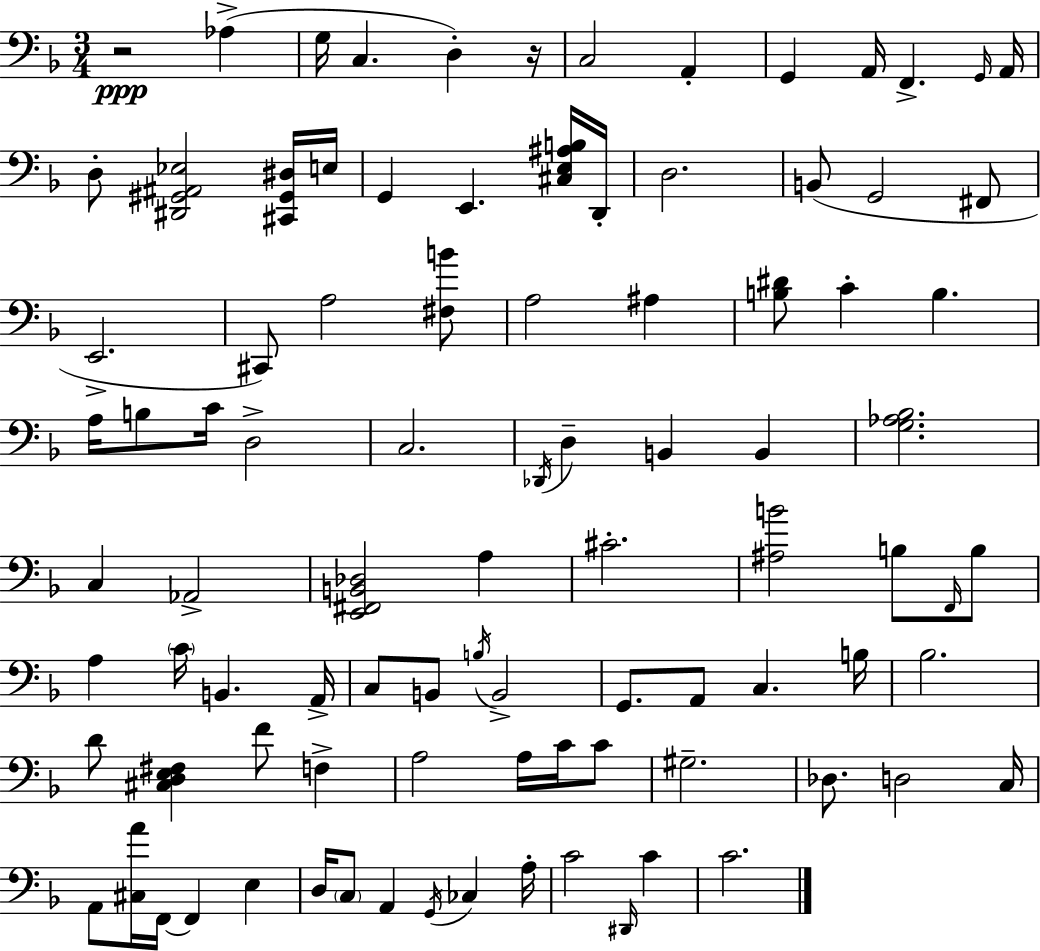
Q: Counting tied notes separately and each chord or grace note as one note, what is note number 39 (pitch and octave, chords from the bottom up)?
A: D3